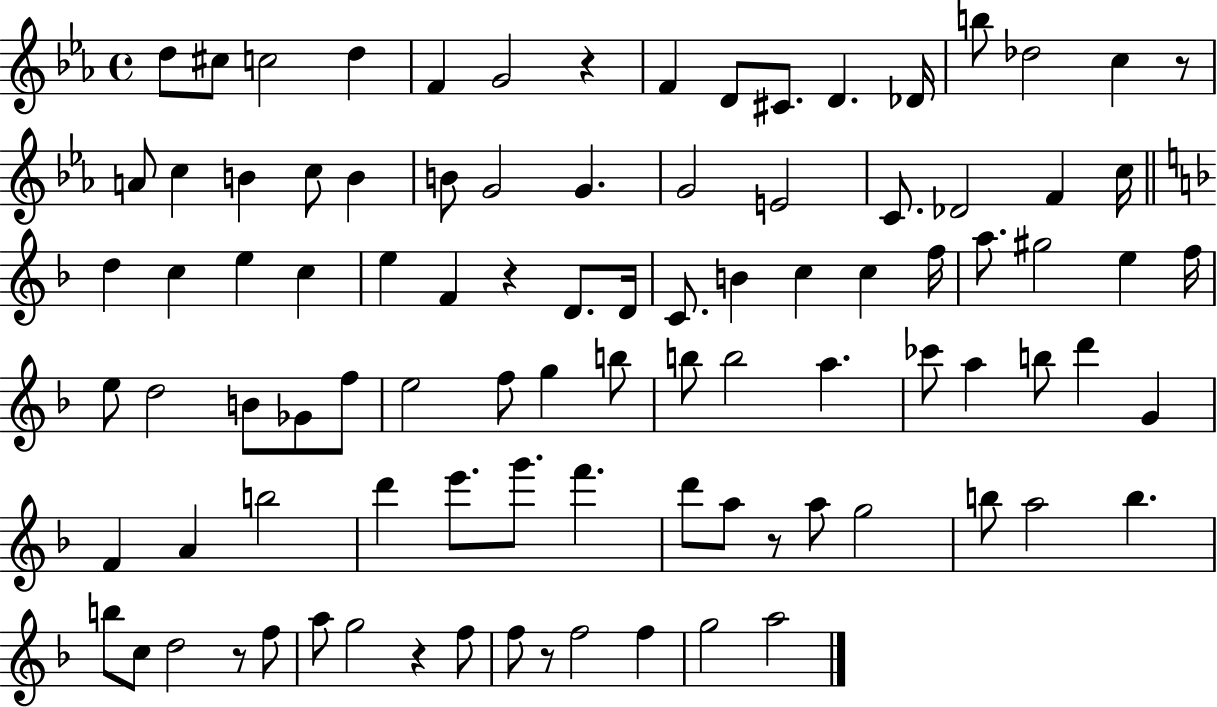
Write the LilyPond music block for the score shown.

{
  \clef treble
  \time 4/4
  \defaultTimeSignature
  \key ees \major
  d''8 cis''8 c''2 d''4 | f'4 g'2 r4 | f'4 d'8 cis'8. d'4. des'16 | b''8 des''2 c''4 r8 | \break a'8 c''4 b'4 c''8 b'4 | b'8 g'2 g'4. | g'2 e'2 | c'8. des'2 f'4 c''16 | \break \bar "||" \break \key f \major d''4 c''4 e''4 c''4 | e''4 f'4 r4 d'8. d'16 | c'8. b'4 c''4 c''4 f''16 | a''8. gis''2 e''4 f''16 | \break e''8 d''2 b'8 ges'8 f''8 | e''2 f''8 g''4 b''8 | b''8 b''2 a''4. | ces'''8 a''4 b''8 d'''4 g'4 | \break f'4 a'4 b''2 | d'''4 e'''8. g'''8. f'''4. | d'''8 a''8 r8 a''8 g''2 | b''8 a''2 b''4. | \break b''8 c''8 d''2 r8 f''8 | a''8 g''2 r4 f''8 | f''8 r8 f''2 f''4 | g''2 a''2 | \break \bar "|."
}